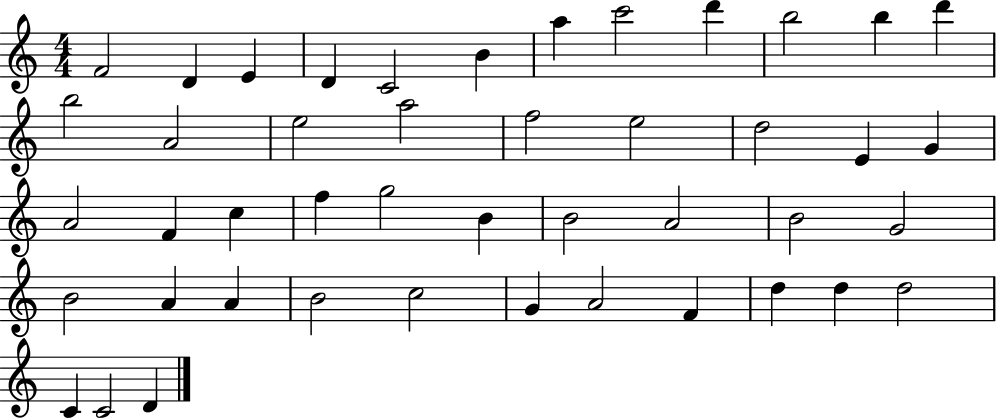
{
  \clef treble
  \numericTimeSignature
  \time 4/4
  \key c \major
  f'2 d'4 e'4 | d'4 c'2 b'4 | a''4 c'''2 d'''4 | b''2 b''4 d'''4 | \break b''2 a'2 | e''2 a''2 | f''2 e''2 | d''2 e'4 g'4 | \break a'2 f'4 c''4 | f''4 g''2 b'4 | b'2 a'2 | b'2 g'2 | \break b'2 a'4 a'4 | b'2 c''2 | g'4 a'2 f'4 | d''4 d''4 d''2 | \break c'4 c'2 d'4 | \bar "|."
}